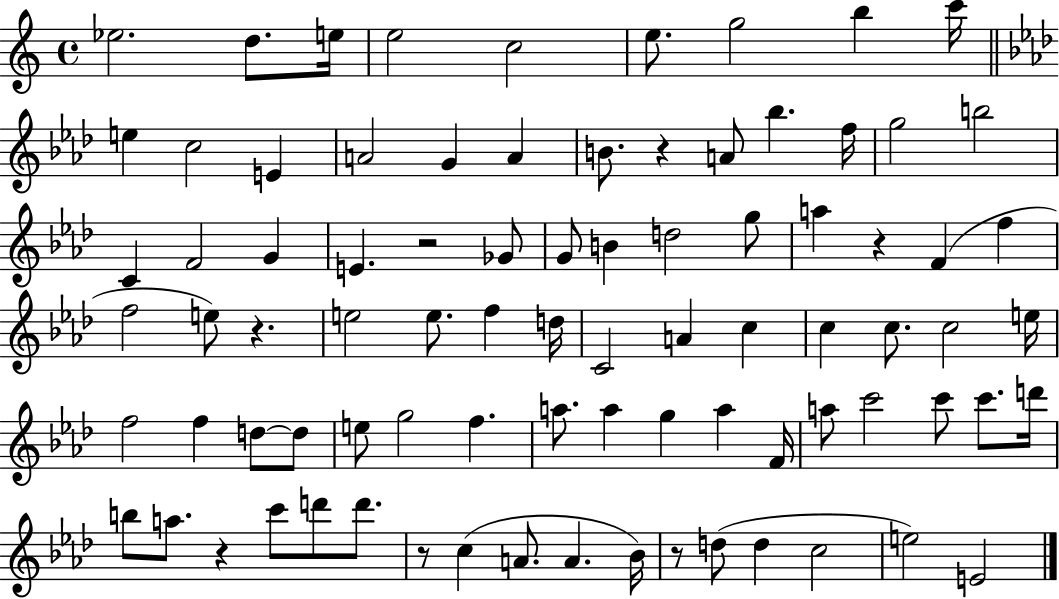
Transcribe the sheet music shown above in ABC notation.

X:1
T:
M:C
L:1/8
K:C
_e6 d3/2 =e/2 | e4 c4 | e3/2 g4 b2 c'/2 ||
K:Ab
=e2 c4 =E2 | =A4 G2 =A2 | =B3/2 z2 =A _b3 f/2 | g4 =b4 |
C2 F4 G2 | =E3 z4 _G | G =B2 =d4 g | =a2 z2 (F2 f2 |
f4 =e) z3 | =e4 =e3/2 f2 =d/2 | C4 =A2 c2 | c2 c3/2 c4 =e/2 |
f4 f2 =d- =d | =e g4 f3 | =a3/2 =a2 g2 =a2 F/2 | =a c'4 c' c'3/2 =d'/2 |
=b =a3/2 z2 c' =d' =d'3/2 | z (c2 =A3/2 =A3 B/2) | z (=d =d2 c4 | =e4) =E4 |]